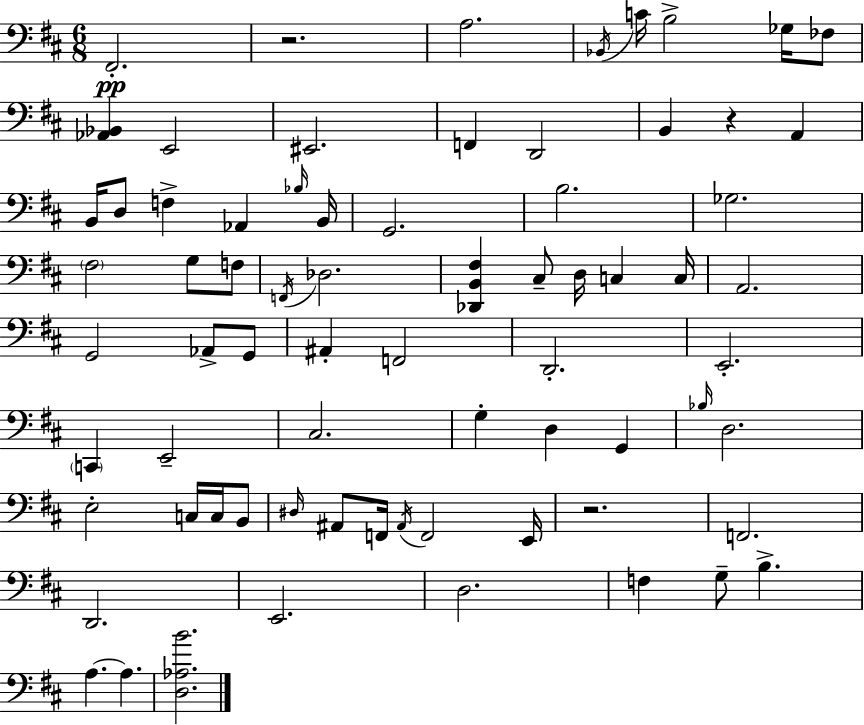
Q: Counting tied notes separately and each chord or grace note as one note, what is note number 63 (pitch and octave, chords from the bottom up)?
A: D3